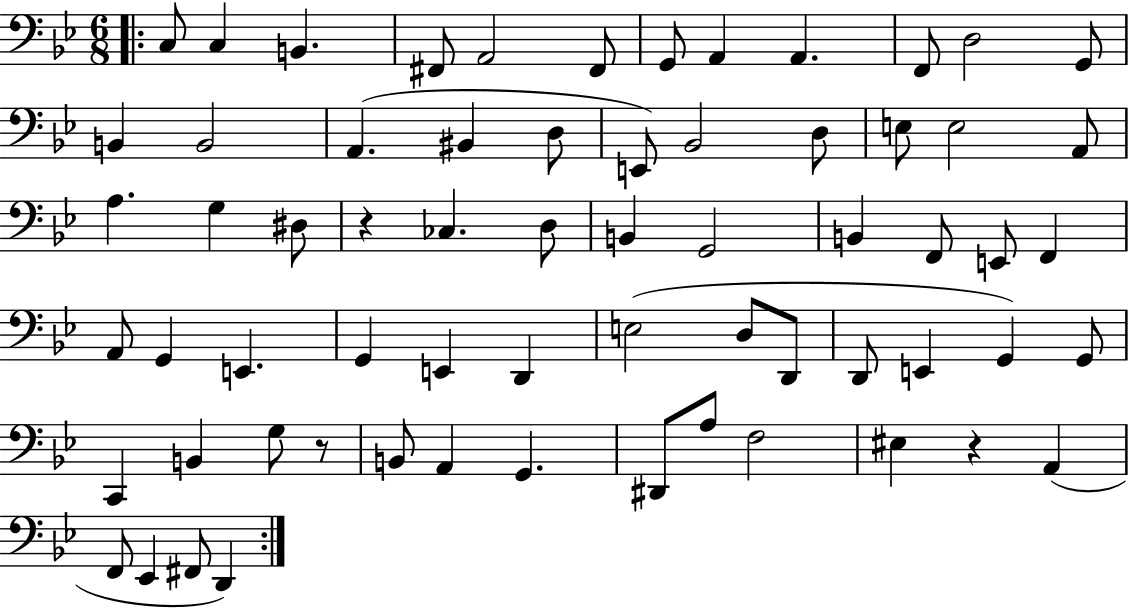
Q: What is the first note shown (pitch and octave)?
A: C3